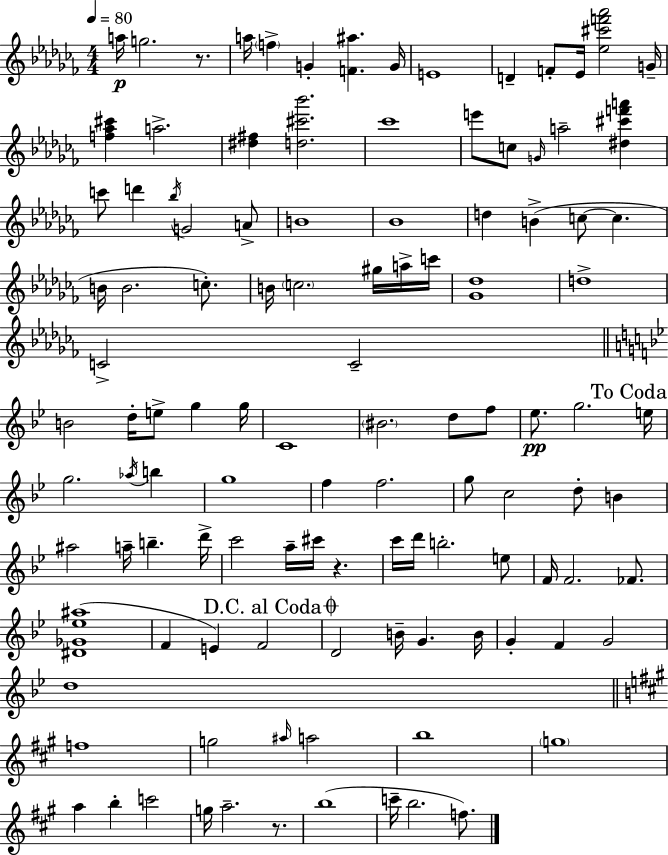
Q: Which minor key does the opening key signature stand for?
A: Ab minor